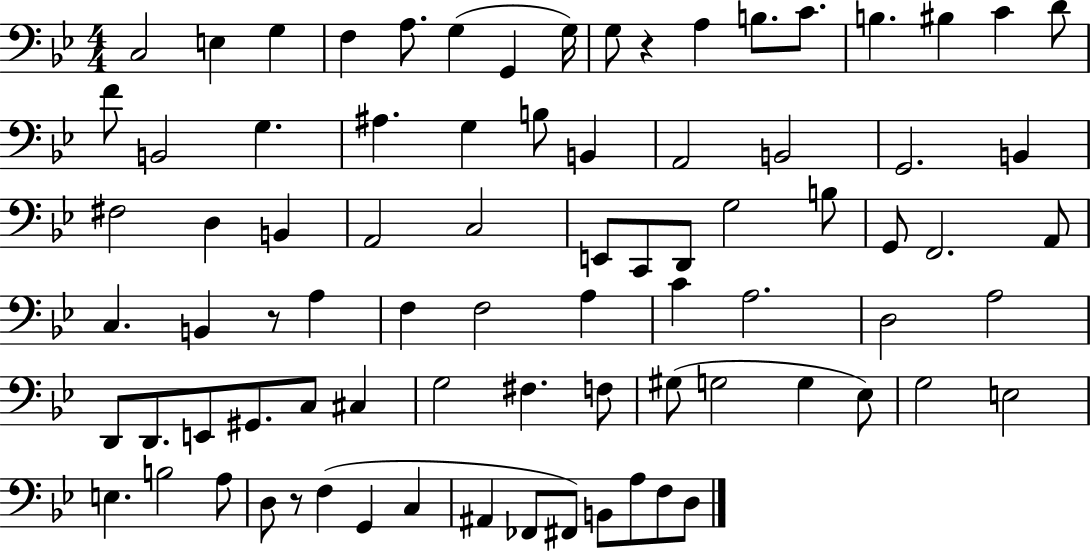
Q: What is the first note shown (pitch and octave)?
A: C3